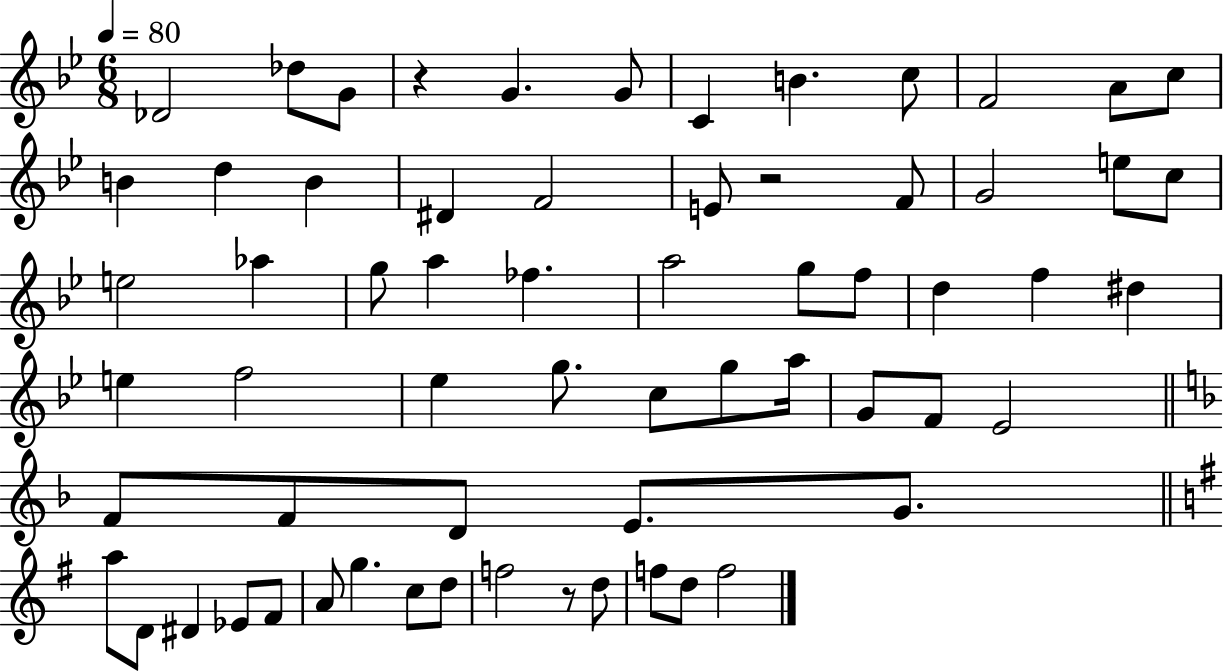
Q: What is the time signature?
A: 6/8